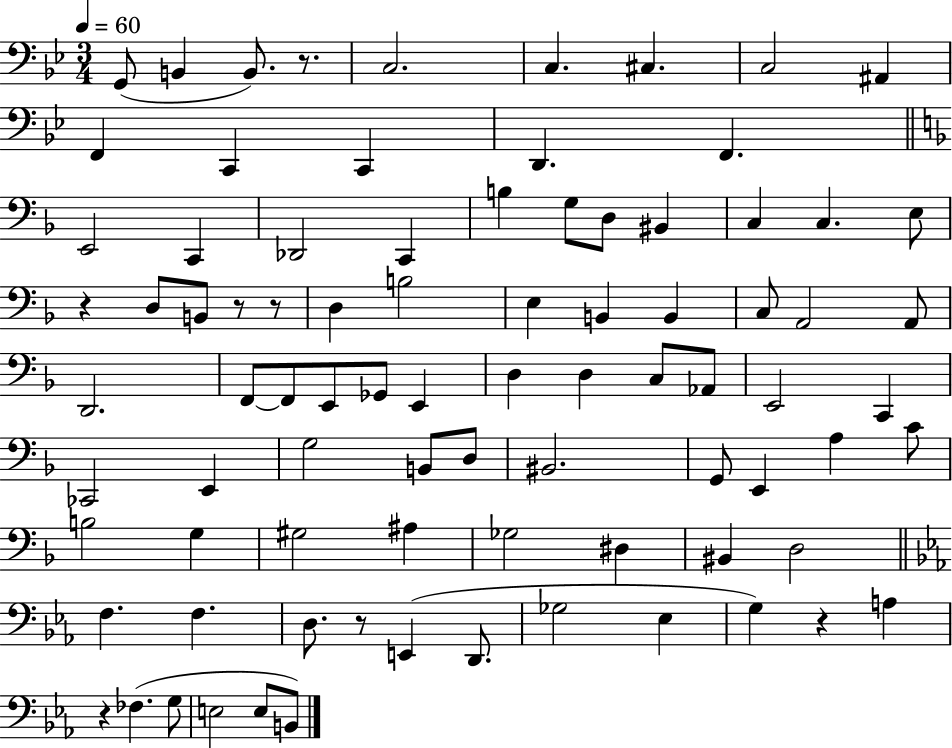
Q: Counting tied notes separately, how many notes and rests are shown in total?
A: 85